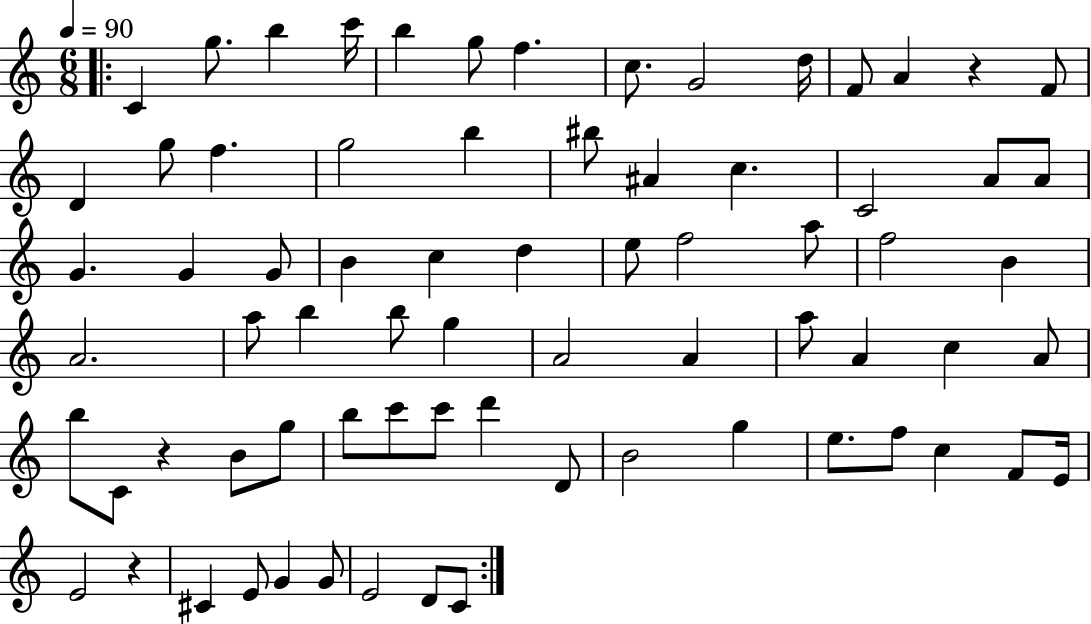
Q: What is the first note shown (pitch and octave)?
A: C4